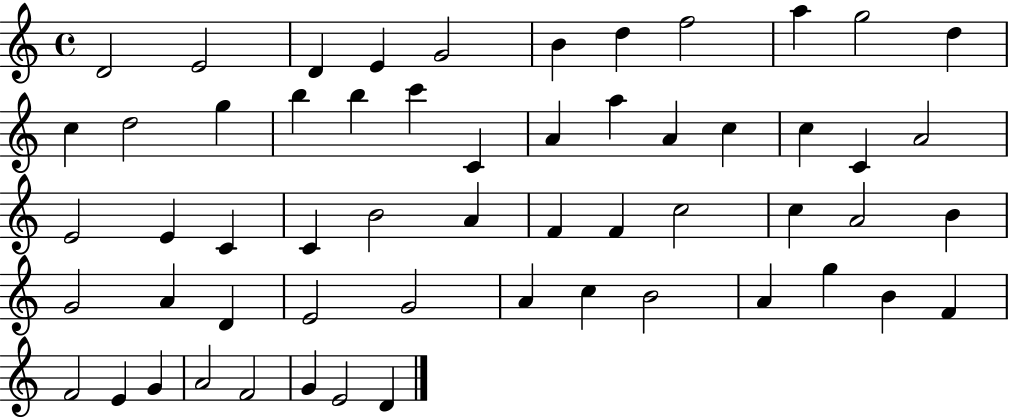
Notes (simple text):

D4/h E4/h D4/q E4/q G4/h B4/q D5/q F5/h A5/q G5/h D5/q C5/q D5/h G5/q B5/q B5/q C6/q C4/q A4/q A5/q A4/q C5/q C5/q C4/q A4/h E4/h E4/q C4/q C4/q B4/h A4/q F4/q F4/q C5/h C5/q A4/h B4/q G4/h A4/q D4/q E4/h G4/h A4/q C5/q B4/h A4/q G5/q B4/q F4/q F4/h E4/q G4/q A4/h F4/h G4/q E4/h D4/q